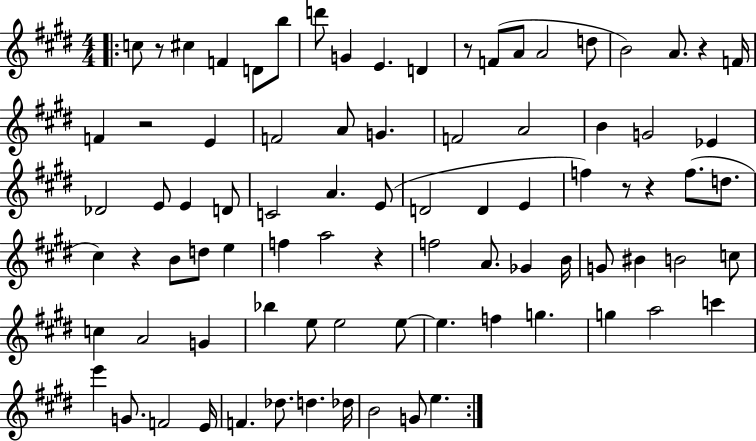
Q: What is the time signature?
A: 4/4